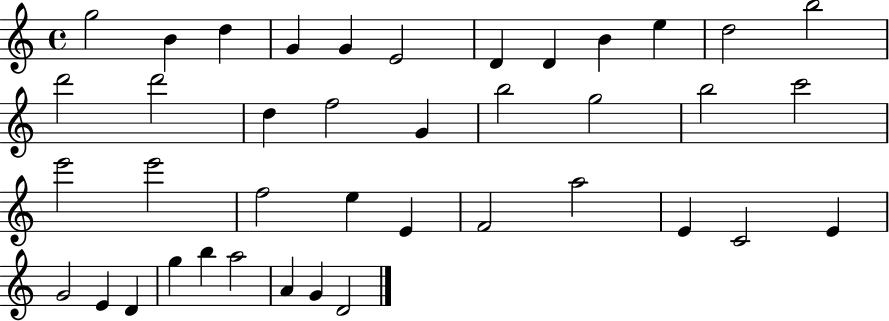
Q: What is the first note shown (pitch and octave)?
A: G5